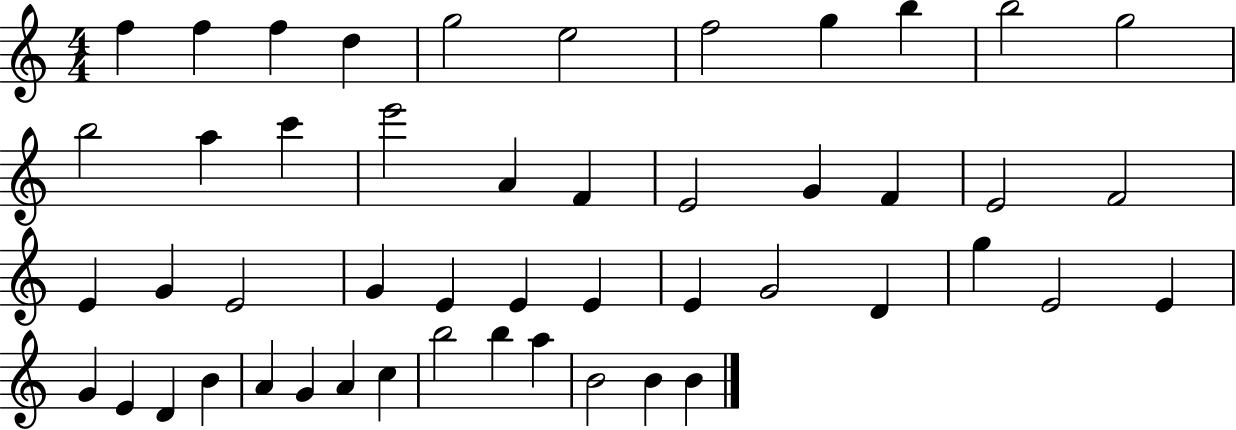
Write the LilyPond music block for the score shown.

{
  \clef treble
  \numericTimeSignature
  \time 4/4
  \key c \major
  f''4 f''4 f''4 d''4 | g''2 e''2 | f''2 g''4 b''4 | b''2 g''2 | \break b''2 a''4 c'''4 | e'''2 a'4 f'4 | e'2 g'4 f'4 | e'2 f'2 | \break e'4 g'4 e'2 | g'4 e'4 e'4 e'4 | e'4 g'2 d'4 | g''4 e'2 e'4 | \break g'4 e'4 d'4 b'4 | a'4 g'4 a'4 c''4 | b''2 b''4 a''4 | b'2 b'4 b'4 | \break \bar "|."
}